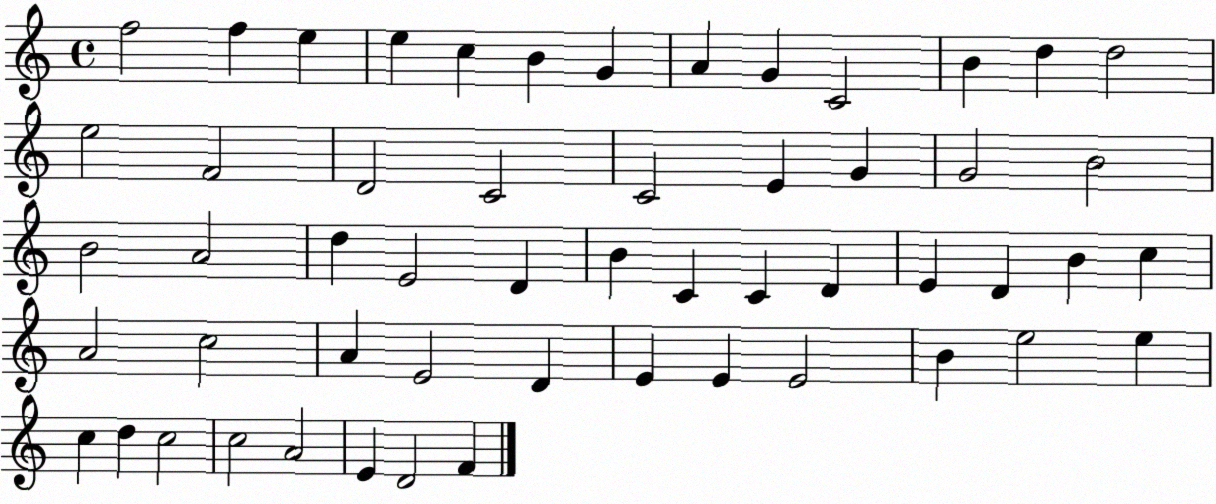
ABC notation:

X:1
T:
M:C
L:1/8
K:C
f4 f2 e2 | e2 c2 B2 G2 | A2 G2 C4 | B2 d2 d4 |
e4 F4 | D4 C4 | C4 E2 G2 | G4 B4 |
B4 A4 | d2 E4 D2 | B2 C2 C2 D2 | E2 D2 B2 c2 |
A4 c4 | A2 E4 D2 | E2 E2 E4 | B2 e4 e2 |
c2 d2 c4 | c4 A4 | E2 D4 F2 |]